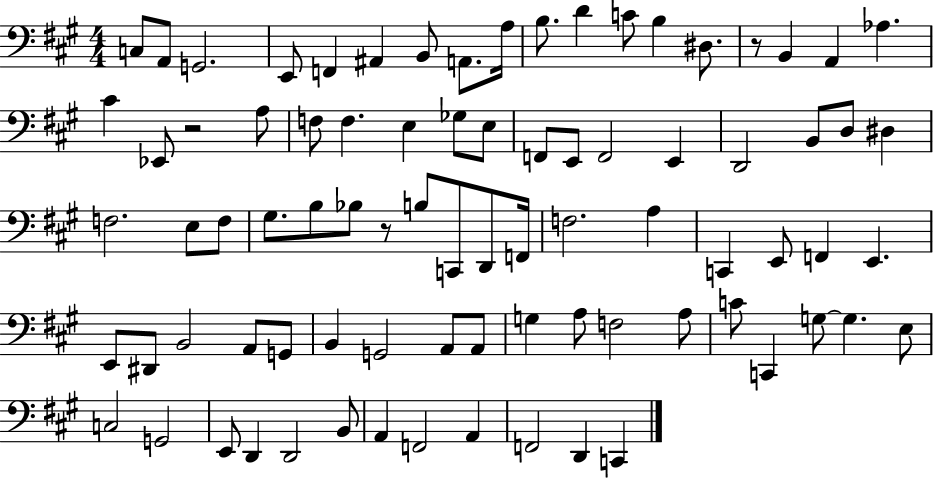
{
  \clef bass
  \numericTimeSignature
  \time 4/4
  \key a \major
  c8 a,8 g,2. | e,8 f,4 ais,4 b,8 a,8. a16 | b8. d'4 c'8 b4 dis8. | r8 b,4 a,4 aes4. | \break cis'4 ees,8 r2 a8 | f8 f4. e4 ges8 e8 | f,8 e,8 f,2 e,4 | d,2 b,8 d8 dis4 | \break f2. e8 f8 | gis8. b8 bes8 r8 b8 c,8 d,8 f,16 | f2. a4 | c,4 e,8 f,4 e,4. | \break e,8 dis,8 b,2 a,8 g,8 | b,4 g,2 a,8 a,8 | g4 a8 f2 a8 | c'8 c,4 g8~ g4. e8 | \break c2 g,2 | e,8 d,4 d,2 b,8 | a,4 f,2 a,4 | f,2 d,4 c,4 | \break \bar "|."
}